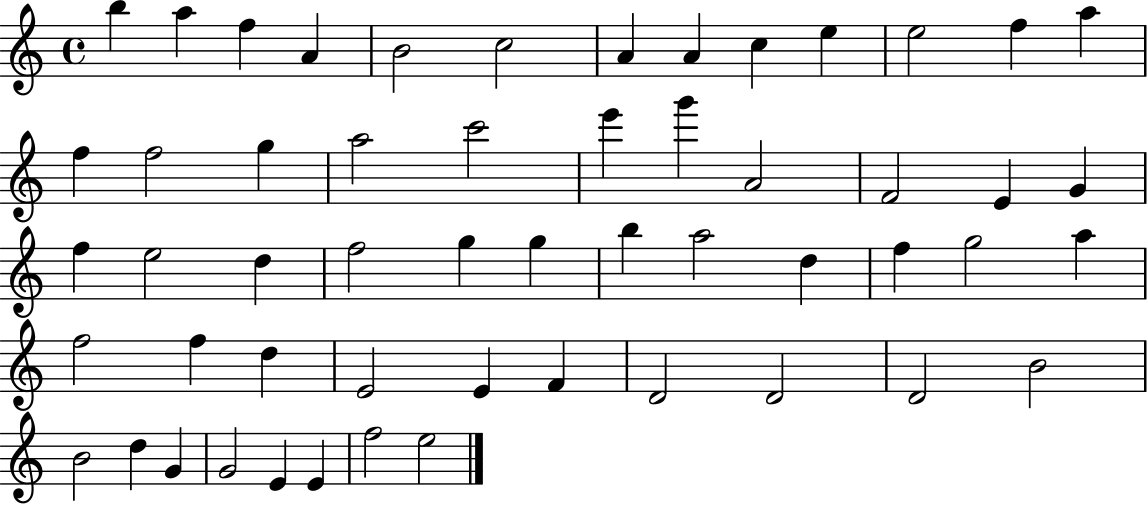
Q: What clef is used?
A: treble